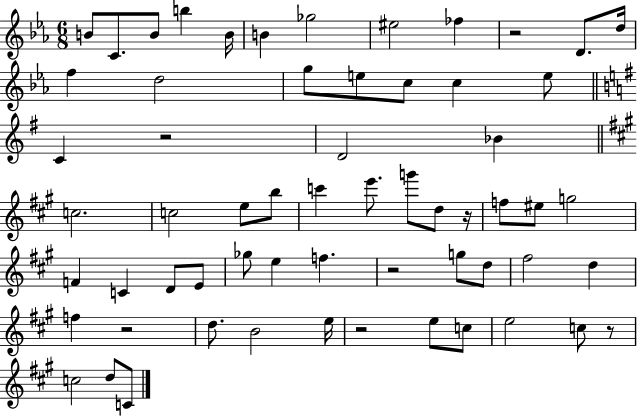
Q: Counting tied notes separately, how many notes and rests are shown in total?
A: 61